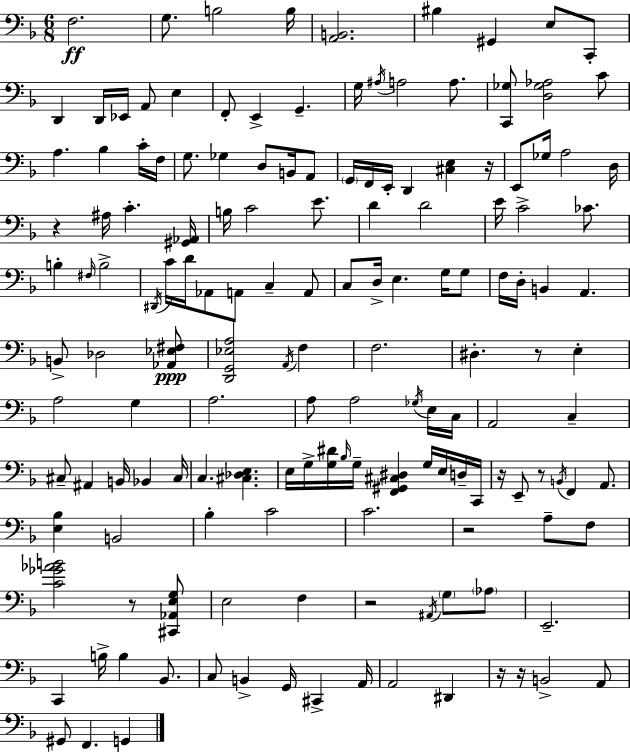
X:1
T:
M:6/8
L:1/8
K:F clef=bass
!ff!F,6 | G,3/2 =B,4 =B,/2 | [A,,=B,,]6 | ^B,2 ^G,,2 E, .C,, |
D,,2 D,,/2 _E,,/2 A,, =E,2 | .F,, !accent!E,,2 !tenuto!G,,3 | G,/2 {/^A,/2} =A,4 =A,3/2 | [C,,_G,] [D,_G,_A,]4 C |
A,3 B,2 .C/2 F,/2 | G,3/2 _G,2 D, =B,,/2 A,, | G,,/2 F,,/2 .E,,/2 D,,2 [^C,E,]2 z/2 | E,, _G,/2 A,4 D,/2 |
z2 ^A,/2 .C3 [^G,,_A,,]/2 | =B,/2 C4 E3/2 | D2 D4 | E/2 !accent!C4 _C3/2 |
.=B,2 {^F,/2} !accent!=B,4 | {/^D,,/2} C/2 =D/2 _A,, =A,, !tenuto!C,2 =A,, | C, !accent!D,/2 E,3 G,/2 G, | F,/2 .D,/2 =B,,2 A,,3 |
!accent!=B,, _D,4 !ppp![_A,,_E,^F,] | [D,,G,,_E,A,]4 {/A,,/2} F,2 | F,6 | .^D,3 z .E,2 |
A,4 G,2 | A,6 | A, A,4 {/_G,/2} E,/2 C,/2 | A,,4 !tenuto!C,2 |
!tenuto!^C, ^A,,2 =B,,/2 _B,,2 ^C,/2 | C,3 [^C,_D,E,]3 | E,/2 !accent!G,/2 [G,^D]/2 {B,/2} !tenuto!G,/2 [F,,^G,,^C,^D,]2 =G,/2 E,/2 !tenuto!=D,/2 =C,,/2 | z/2 !tenuto!E,, z {/=B,,/2} F,,2 A,,3/2 |
[E,B,]2 =B,,4 | .B,2 C4 | C6 | z4 !tenuto!A, F, |
[C_G_A=B]4 z [^C,,_A,,E,=G,] | E,4 F,2 | z4 {/^A,,/2} G, _A, | !tenuto!E,,6 |
C,,2 !accent!=B,/2 =B,2 _B,,3/2 | C, !accent!=B,,2 G,,/2 !accent!^C,,2 A,,/2 | A,,4 ^D,,2 | z/2 z/2 !accent!=B,,4 A,, |
^G,, F,,3 =G,,2 |]